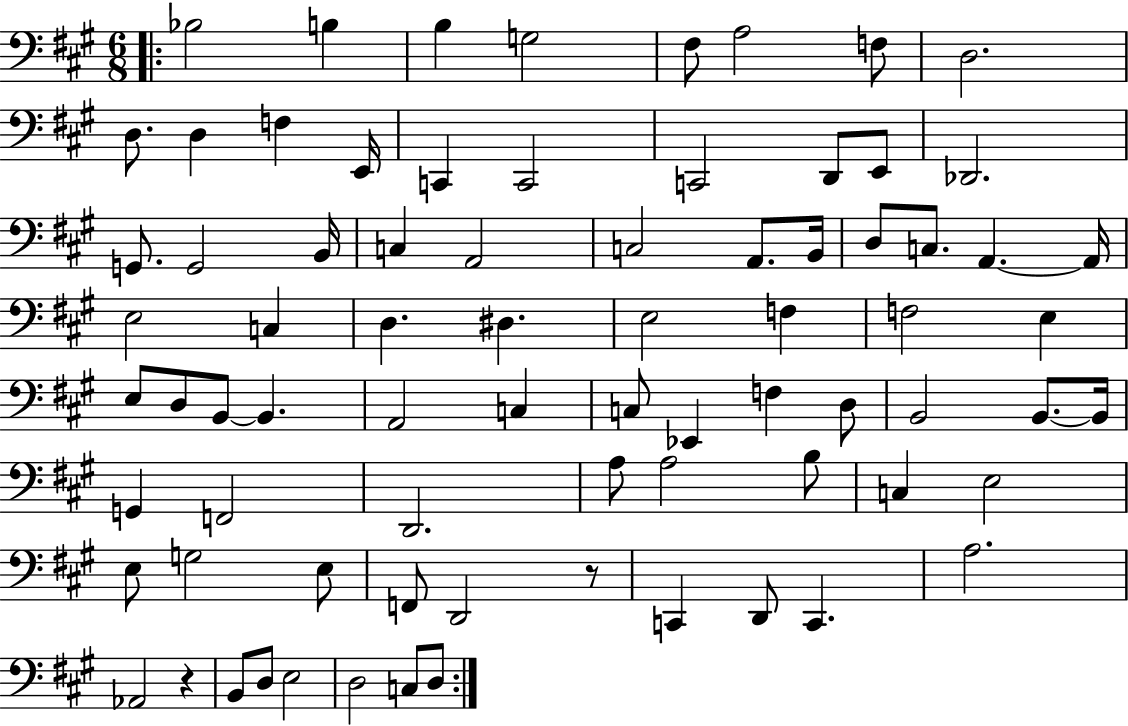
X:1
T:
M:6/8
L:1/8
K:A clef=bass
|: _B,4 =B,2 | B,2 =G,4 | F, A,4 =F, | D,6 |
D,3/2 D,2 =F,2 E,,/2 | =C,,2 =C,,4 | =C,,4 D,, E,, | _D,,6 |
=G,,3/2 =G,,4 B,,/2 | =C,2 A,,4 | =C,4 A,,3/2 B,,/2 | D, =C,3/2 A,,3- A,,/2 |
E,4 =C,2 | D,3 ^D,3 | E,4 =F,2 | =F,4 E,2 |
E, D, B,,- B,,3 | A,,4 =C,2 | =C, _E,,2 =F,2 D, | B,,4 B,,3/2- B,,/2 |
=G,,2 =F,,4 | D,,6 | A, A,4 B, | =C,2 E,4 |
E, =G,4 E, | =F,, D,,4 z | =C,,2 D,, =C,,3 | A,6 |
_A,,4 z2 | B,, D, E,4 | D,4 =C, D, :|